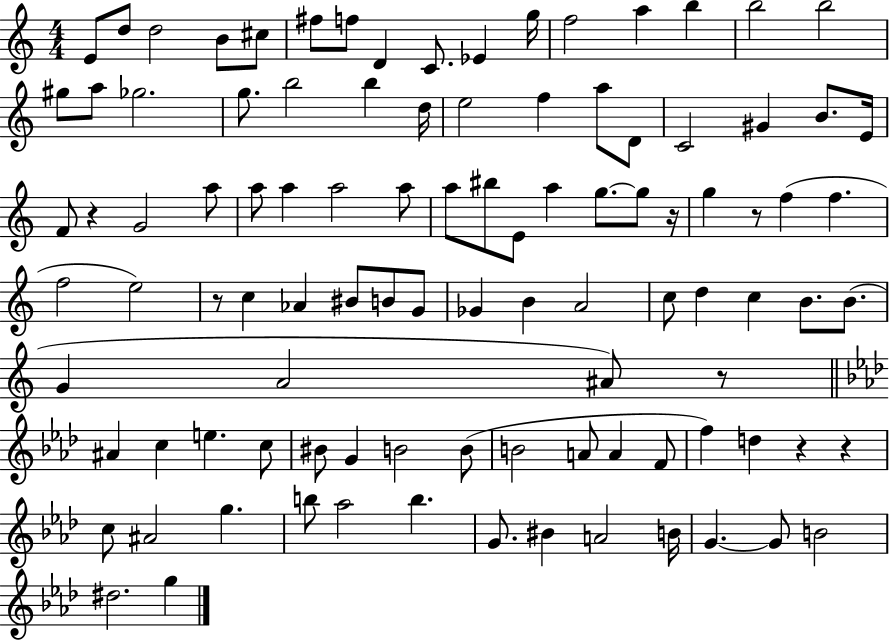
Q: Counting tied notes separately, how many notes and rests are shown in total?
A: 101